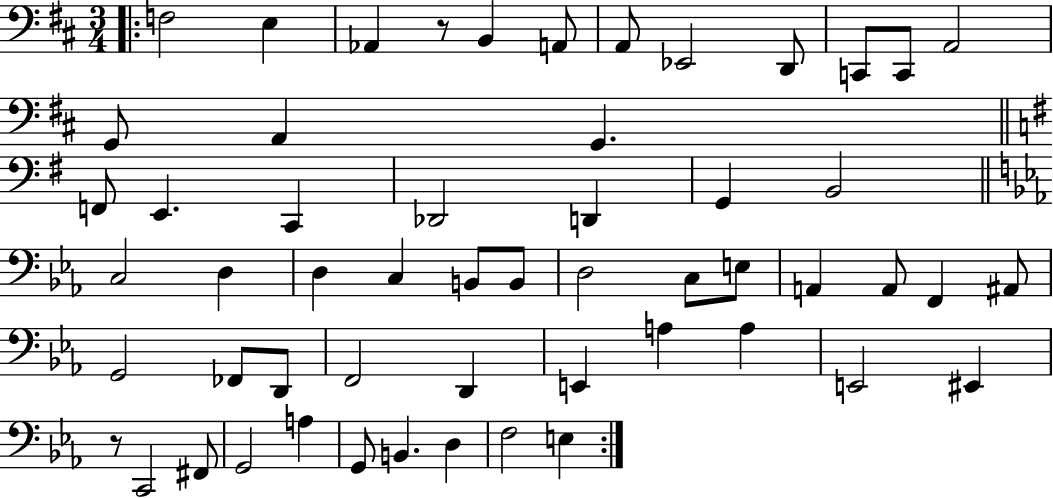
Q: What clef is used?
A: bass